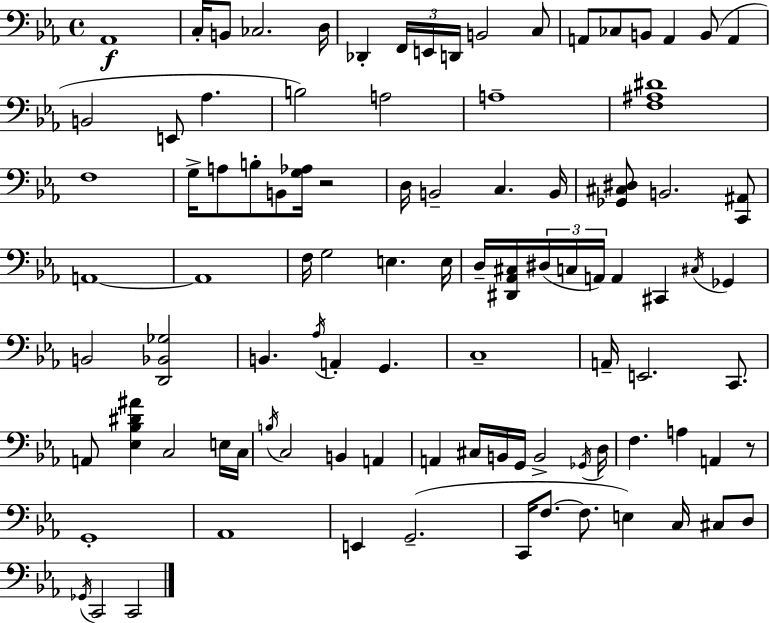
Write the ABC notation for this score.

X:1
T:
M:C
L:1/8
K:Cm clef=bass
!f!A,,8 | .C,/2 =B,, _C,6 D,/2 | ._D,,2 (3F,,/2 =E,,/2 =D,,/2 =B,,4 C, | =A,, _C, =B,, =A,,2 (=B,, =A,,2 |
=B,,4 =E,, A,3 | =B,4) =A,4 | !tenuto!=A,8 | [F,^A,^D]8 |
F,8 | !accent!G,/2 =A, .=B, =B,, [G,_A,]/2 z4 | D,/2 !tenuto!=B,,4 C,3 =B,,/2 | [_G,,^C,^D,] =B,,6 [=C,,^A,,] |
=A,,8- | =A,,8 | F,/2 G,4 =E,3 =E,/2 | !tenuto!D,/2 [^D,,A,,^C,]/2 (3(^D,/2 =C,/2 =A,,/2) =A,,2 ^C,,2 {/^C,/2} _G,,2 |
=B,,4 [D,,_B,,_G,]4 | =B,,3 {/A,/2} .=A,,2 G,,3 | !tenuto!C,8 | !tenuto!=A,,/2 =E,,6 C,,3/2 |
=A,, [E,B,^D^A]2 C,4 =E,/2 C,/2 | {/=B,/2} C,4 =B,,2 =A,,2 | =A,,2 ^C,/2 =B,,/2 G,,/2 !accent!=B,,4 {/_G,,/2} D,/2 | F,3 =A,2 =A,,2 z |
.G,,8 | A,,8 | =E,,2 (!tenuto!G,,6 | C,,/2 F,3/2- F,3/2 =E,2) C,/2 ^C, D, |
{/_G,,/2} C,,4 C,,4 |]